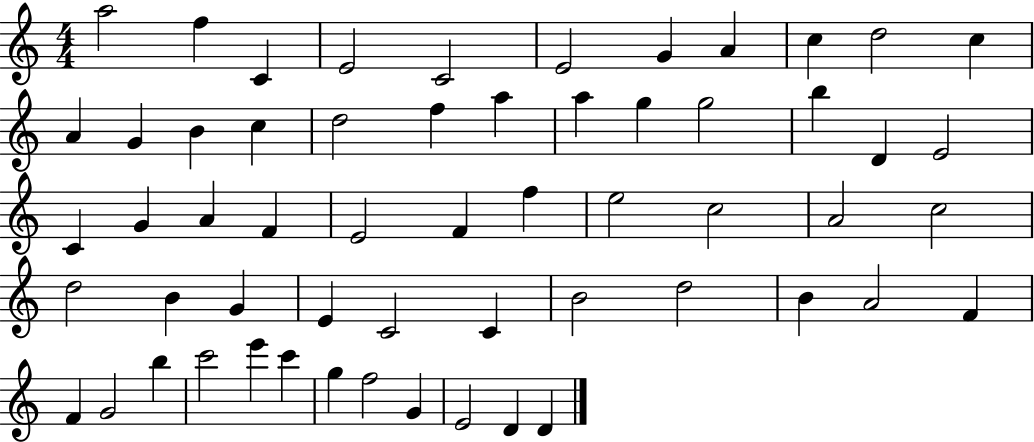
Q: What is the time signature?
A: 4/4